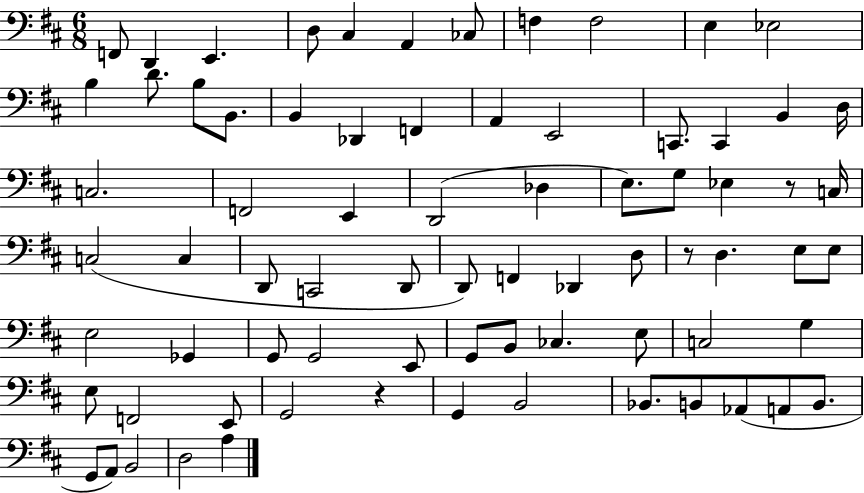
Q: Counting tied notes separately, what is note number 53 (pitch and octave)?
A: Cb3